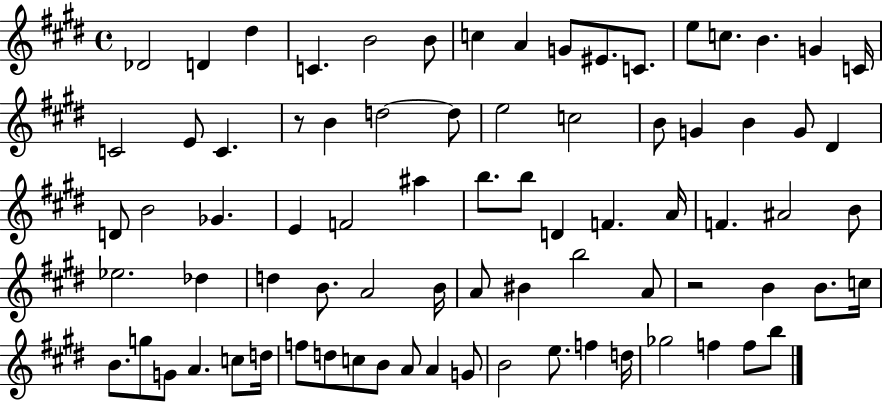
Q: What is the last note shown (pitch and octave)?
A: B5